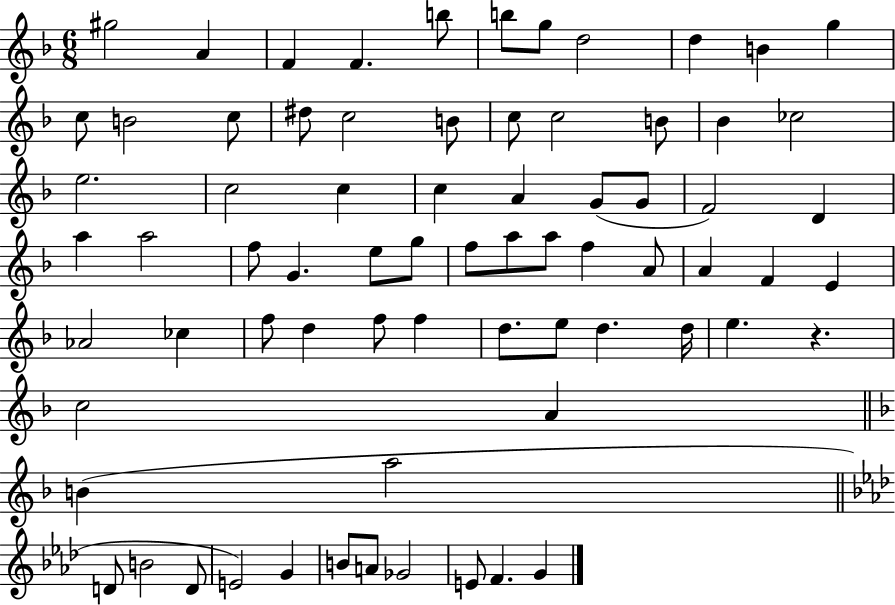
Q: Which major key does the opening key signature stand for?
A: F major